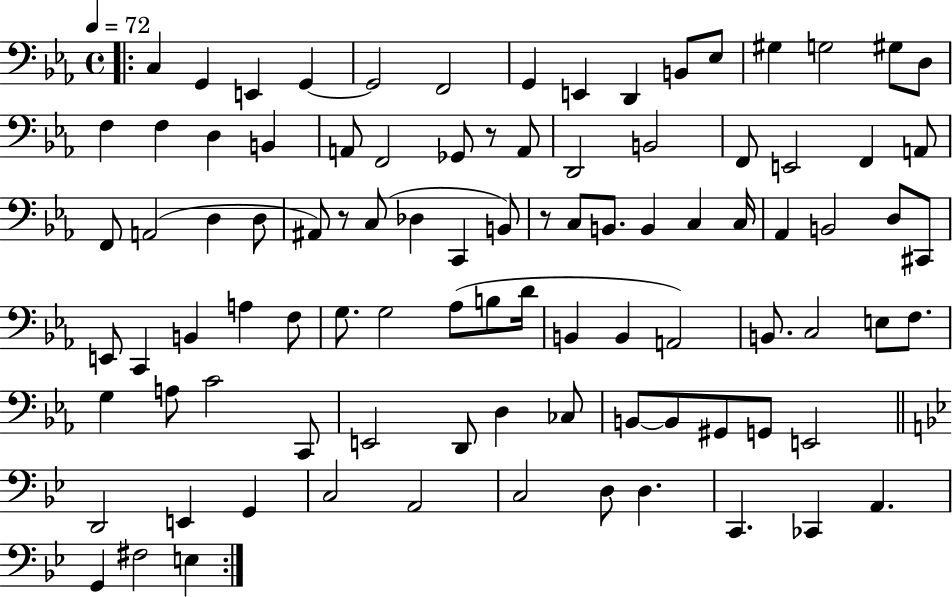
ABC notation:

X:1
T:
M:C
L:1/8
Q:1/4=72
K:Eb clef=bass
|: C,2 G,,2 =E,,2 G,,2- | G,,4 F,,4 | G,,2 =E,,2 D,,2 =B,, _E, | ^G,2 =G,4 ^G, D, |
F,2 F,2 D,2 =B,,2 | =A,, F,,4 _G,, z =A,, | D,,4 =B,,4 | F,, =E,,4 F,,2 =A,, |
F,, (=A,,4 D,2 D, | ^A,,) z (C, _D,2 C,,2 =B,,) | z C, =B,,3/2 =B,,2 C,2 C,/2 | A,,2 =B,,4 D, ^C,, |
=E,, C,,2 =B,,2 =A,2 F, | G,3/2 G,4 (A, =B, D/2 | =B,,2 =B,,2 =A,,4) | =B,,3/2 C,4 =E, F,3/2 |
G,2 =A, C4 C,, | =E,,4 D,, D,2 _C, | =B,,- =B,, ^G,, =G,, =E,,4 ||
K:Bb clef=bass
D,,4 =E,,2 G,,2 | C,4 A,,4 | C,4 D, D,3 | C,,3 _C,,2 A,,3 |
G,,2 ^F,4 =E,2 :|